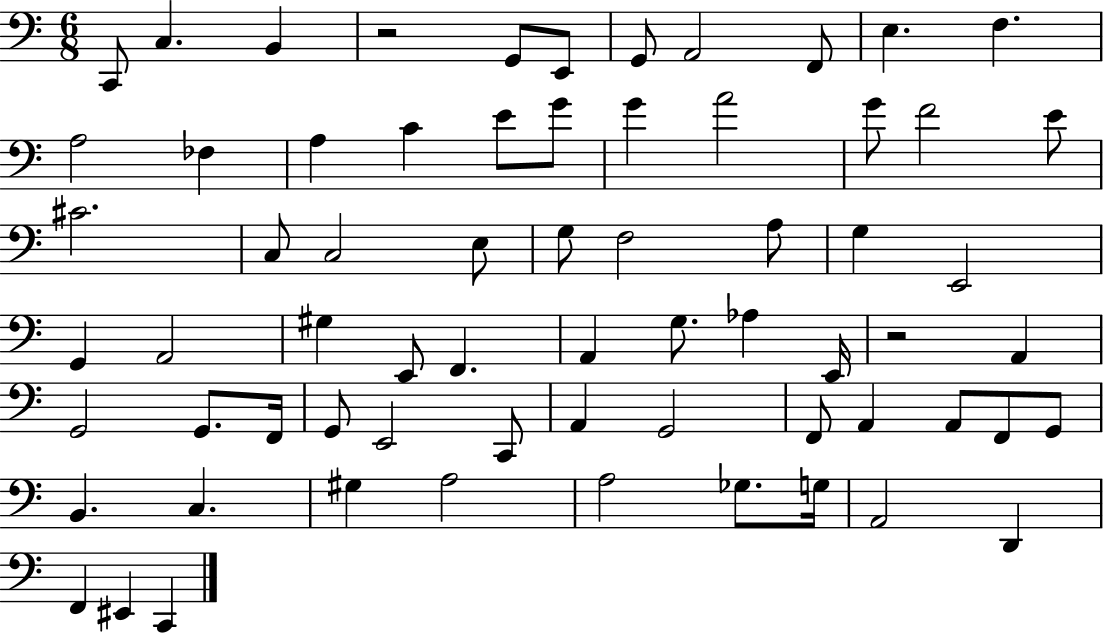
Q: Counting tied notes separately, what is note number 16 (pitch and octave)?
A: G4